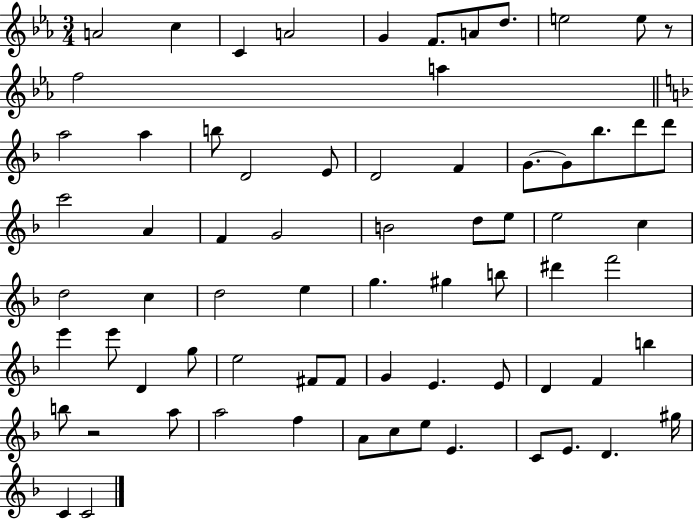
A4/h C5/q C4/q A4/h G4/q F4/e. A4/e D5/e. E5/h E5/e R/e F5/h A5/q A5/h A5/q B5/e D4/h E4/e D4/h F4/q G4/e. G4/e Bb5/e. D6/e D6/e C6/h A4/q F4/q G4/h B4/h D5/e E5/e E5/h C5/q D5/h C5/q D5/h E5/q G5/q. G#5/q B5/e D#6/q F6/h E6/q E6/e D4/q G5/e E5/h F#4/e F#4/e G4/q E4/q. E4/e D4/q F4/q B5/q B5/e R/h A5/e A5/h F5/q A4/e C5/e E5/e E4/q. C4/e E4/e. D4/q. G#5/s C4/q C4/h